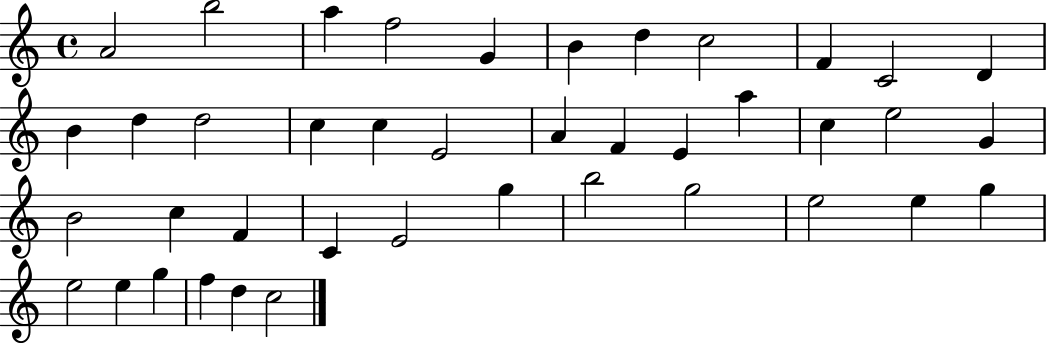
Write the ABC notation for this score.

X:1
T:
M:C
L:1/8
K:C
A4 b4 | a2 f4 G2 | B2 d2 c4 | F2 C4 D2 |
B2 d2 d4 | c2 c2 E4 | A2 F2 E2 a2 | c2 e4 G2 |
B4 c2 F2 | C2 E4 g2 | b4 g4 | e4 e2 g2 |
e4 e2 g2 | f2 d2 c4 |]